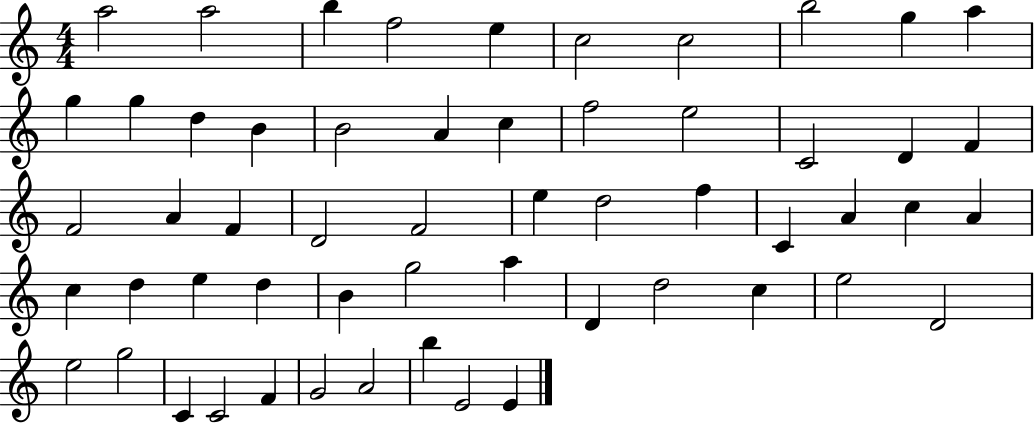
{
  \clef treble
  \numericTimeSignature
  \time 4/4
  \key c \major
  a''2 a''2 | b''4 f''2 e''4 | c''2 c''2 | b''2 g''4 a''4 | \break g''4 g''4 d''4 b'4 | b'2 a'4 c''4 | f''2 e''2 | c'2 d'4 f'4 | \break f'2 a'4 f'4 | d'2 f'2 | e''4 d''2 f''4 | c'4 a'4 c''4 a'4 | \break c''4 d''4 e''4 d''4 | b'4 g''2 a''4 | d'4 d''2 c''4 | e''2 d'2 | \break e''2 g''2 | c'4 c'2 f'4 | g'2 a'2 | b''4 e'2 e'4 | \break \bar "|."
}